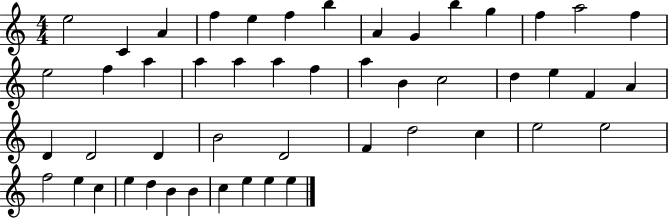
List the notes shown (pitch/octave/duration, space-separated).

E5/h C4/q A4/q F5/q E5/q F5/q B5/q A4/q G4/q B5/q G5/q F5/q A5/h F5/q E5/h F5/q A5/q A5/q A5/q A5/q F5/q A5/q B4/q C5/h D5/q E5/q F4/q A4/q D4/q D4/h D4/q B4/h D4/h F4/q D5/h C5/q E5/h E5/h F5/h E5/q C5/q E5/q D5/q B4/q B4/q C5/q E5/q E5/q E5/q